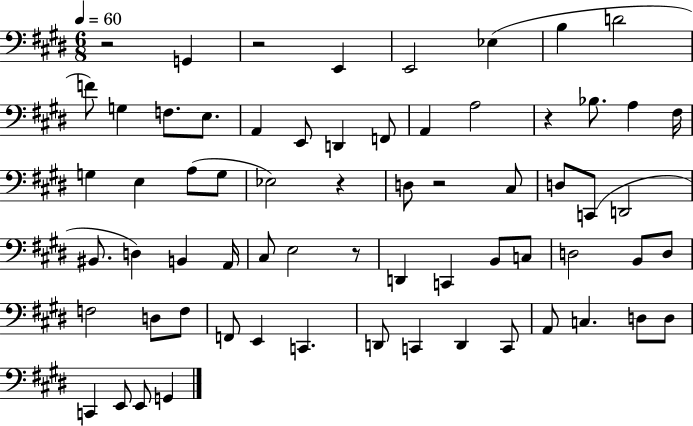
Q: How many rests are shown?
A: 6